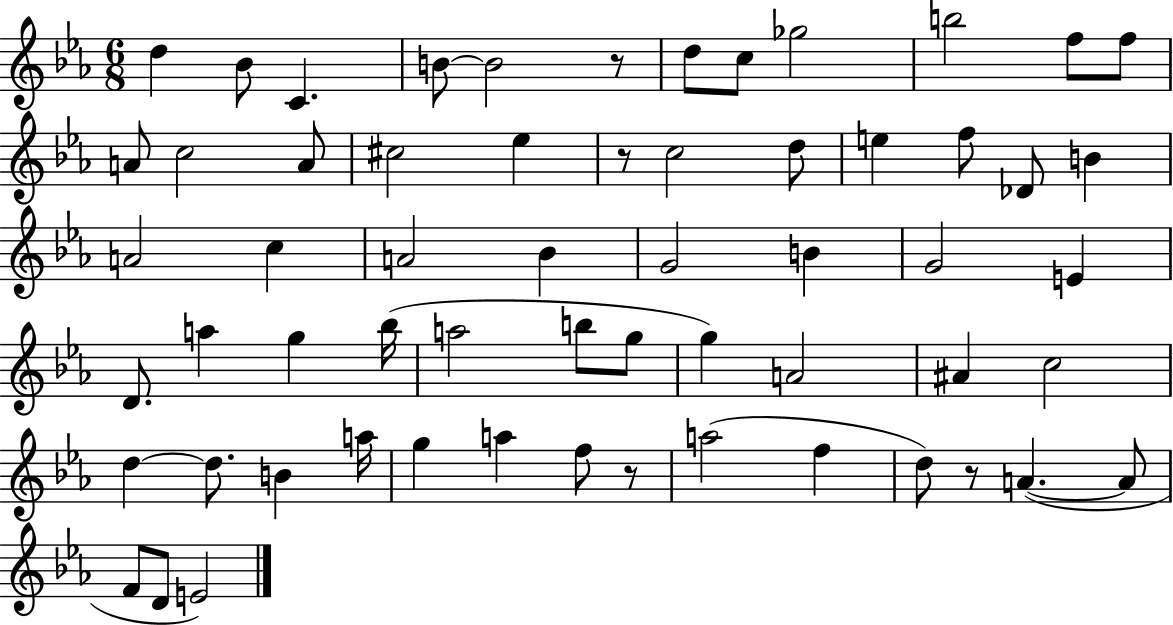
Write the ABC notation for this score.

X:1
T:
M:6/8
L:1/8
K:Eb
d2 B C3 | =B- =B4 z | d c _g4 | =b4 f f |
=A c4 =A | ^c4 e2 | z c4 d | =e2 f _D =B2 |
=A4 c2 | =A4 B2 | G4 =B2 | G4 =E2 |
D3/2 =a2 g2 (b/2 | =a4 =b g | g2) =A4 | ^A2 c4 |
d2- d3/2 =B2 =a/2 | g2 =a2 f z | (=a4 f2 | d) z (=A3- =A |
F D =E4) |]